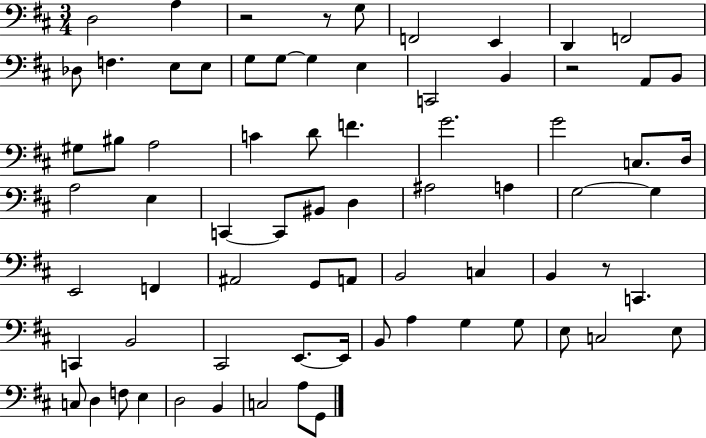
{
  \clef bass
  \numericTimeSignature
  \time 3/4
  \key d \major
  d2 a4 | r2 r8 g8 | f,2 e,4 | d,4 f,2 | \break des8 f4. e8 e8 | g8 g8~ g4 e4 | c,2 b,4 | r2 a,8 b,8 | \break gis8 bis8 a2 | c'4 d'8 f'4. | g'2. | g'2 c8. d16 | \break a2 e4 | c,4~ c,8 bis,8 d4 | ais2 a4 | g2~ g4 | \break e,2 f,4 | ais,2 g,8 a,8 | b,2 c4 | b,4 r8 c,4. | \break c,4 b,2 | cis,2 e,8.~ e,16 | b,8 a4 g4 g8 | e8 c2 e8 | \break c8 d4 f8 e4 | d2 b,4 | c2 a8 g,8 | \bar "|."
}